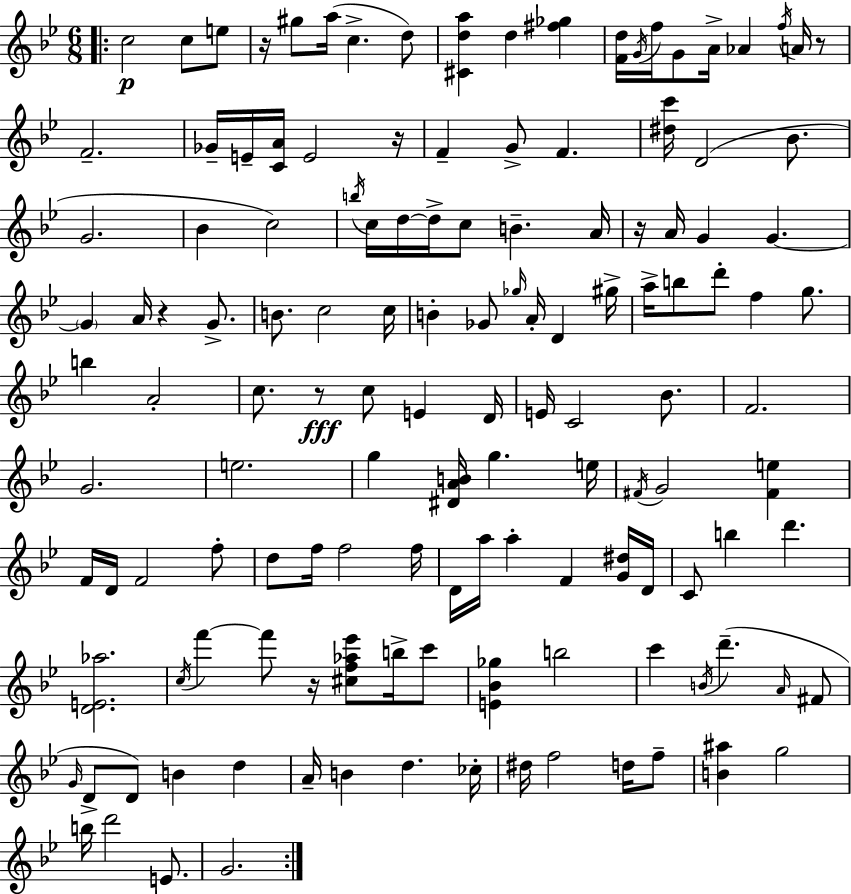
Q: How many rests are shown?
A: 7